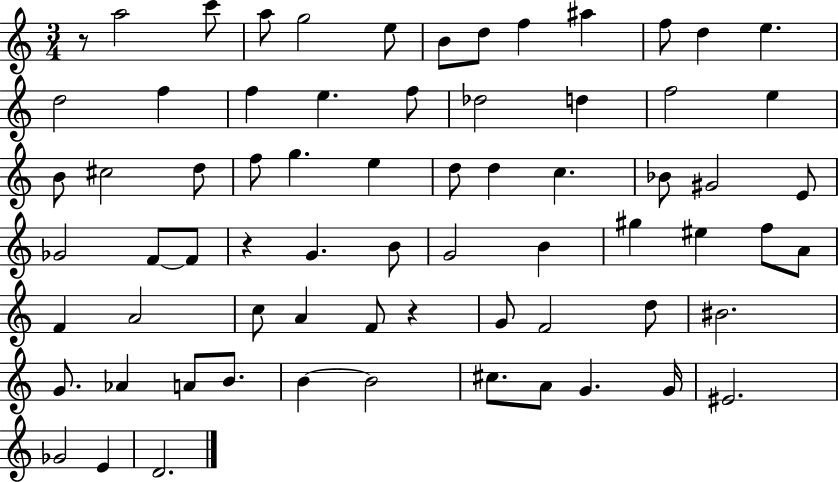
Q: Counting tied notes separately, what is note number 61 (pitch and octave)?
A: A4